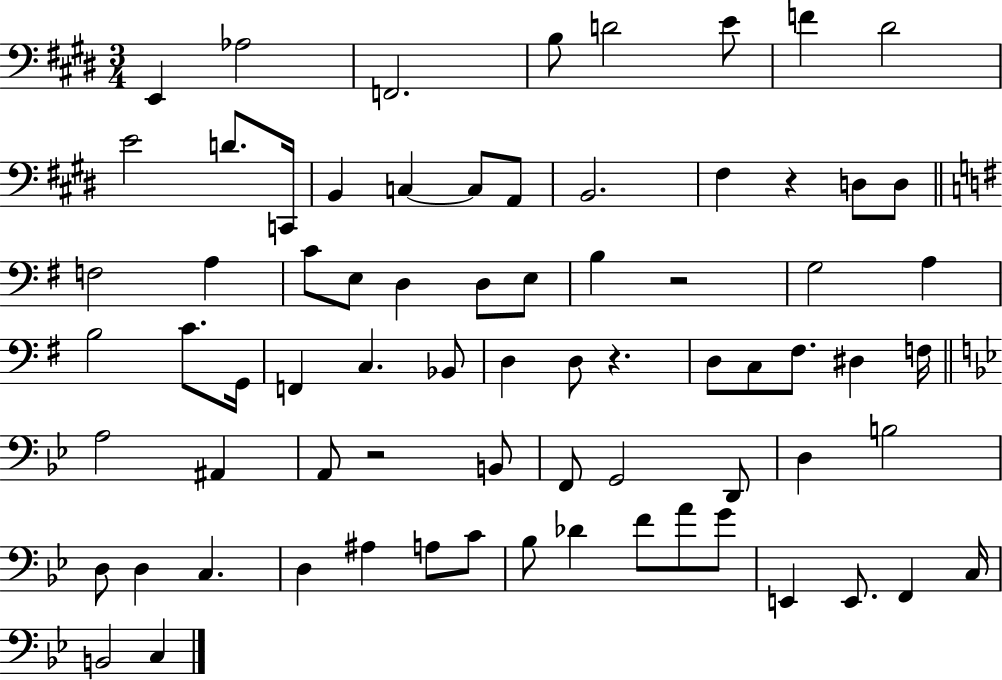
X:1
T:
M:3/4
L:1/8
K:E clef=bass
E,,2 _A,4 | =F,,6 | B, =D4 E | =F2 D4 |
E4 =D3/2 =C,,/2 | B,,2 =C,2- =C, A,, | B,,6 | F,2 z2 =D, =D, ||
K:G clef=bass
=F,4 A,2 | C E, D,2 D, E, | B,2 z4 | G,4 A,2 |
B,4 C3/2 G,,/2 | =F,,2 C,3 _B,, | D,2 D, z3 | D, C, F,3/2 ^D,2 =F,/2 ||
K:Bb clef=bass
A,4 ^A,,2 | A,, z4 =B,, | F,, G,,4 D,, | D,2 =B,4 |
D, D,2 C,3 | D,2 ^A,2 =A, C | B, _D2 F A G | =E,,2 =E,,3/2 F,,2 C,/2 |
=B,,4 C,2 |]